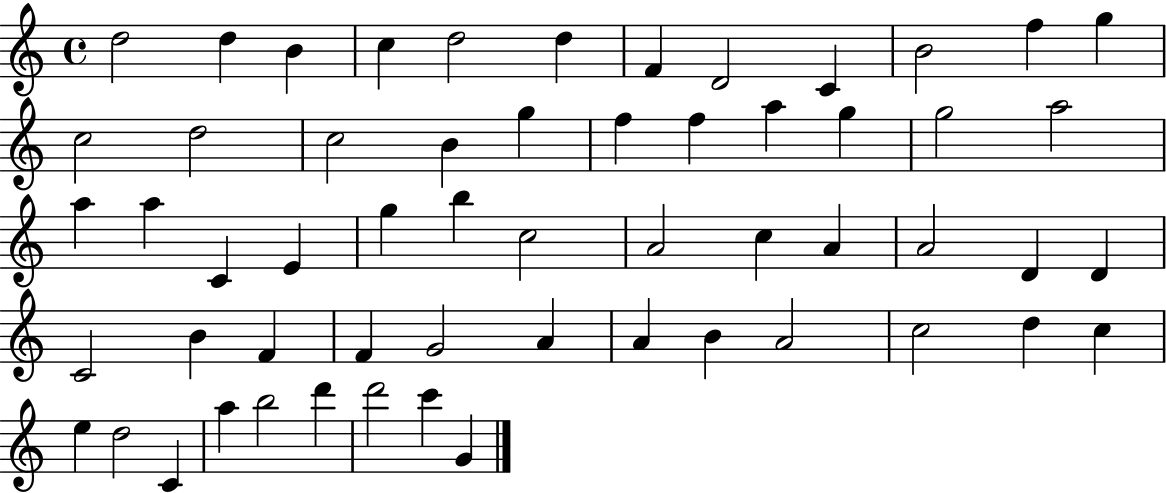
D5/h D5/q B4/q C5/q D5/h D5/q F4/q D4/h C4/q B4/h F5/q G5/q C5/h D5/h C5/h B4/q G5/q F5/q F5/q A5/q G5/q G5/h A5/h A5/q A5/q C4/q E4/q G5/q B5/q C5/h A4/h C5/q A4/q A4/h D4/q D4/q C4/h B4/q F4/q F4/q G4/h A4/q A4/q B4/q A4/h C5/h D5/q C5/q E5/q D5/h C4/q A5/q B5/h D6/q D6/h C6/q G4/q